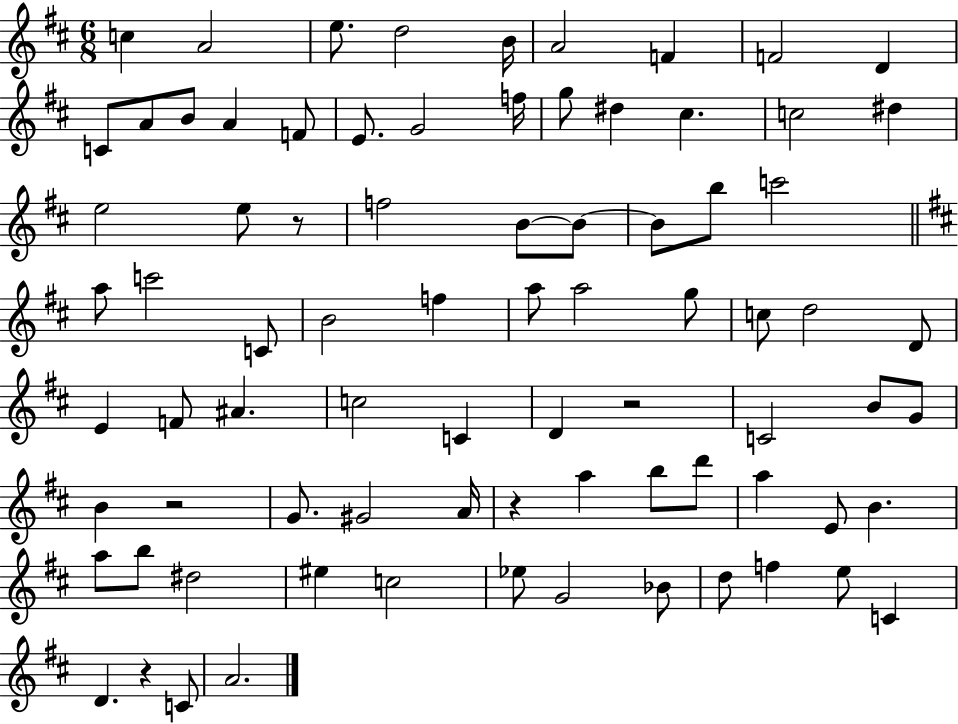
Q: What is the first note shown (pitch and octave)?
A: C5